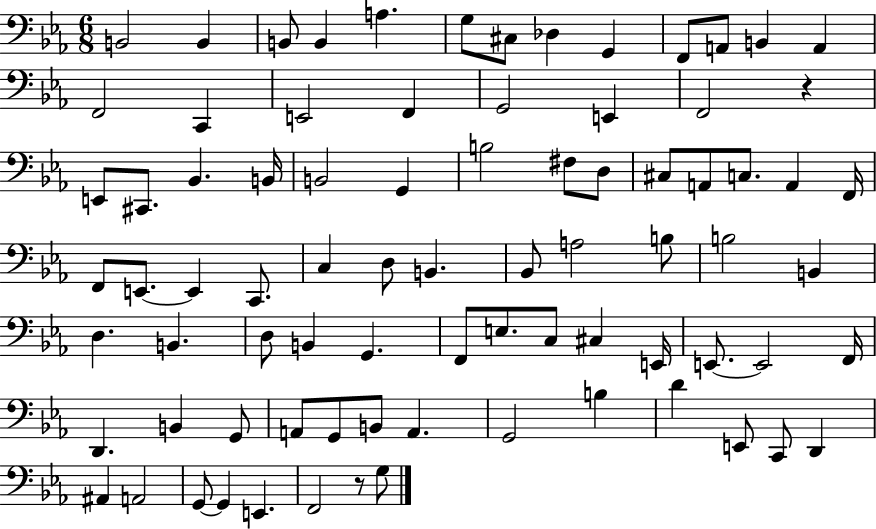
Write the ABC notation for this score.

X:1
T:
M:6/8
L:1/8
K:Eb clef=bass
=B,,4 =B,,2 | =B,, =B,,2 =A,3 | G, ^C, _D,2 G,,2 | F,, =A,, =B,,2 =A,,2 |
F,,4 C,,2 | =E,,4 F,,2 | G,,4 =E,,2 | F,,4 z2 |
=E,, ^C,,3/2 B,,3 =B,,/2 | =B,,4 G,,2 | =B,4 ^F, D, | ^C, =A,, =C,3/2 =A,,2 F,,/2 |
F,, =E,,3/2- =E,,2 C,,3/2 | C,2 D, =B,,3 | B,, =A,4 =B, | =B,4 =B,,2 |
D,3 =B,,3 | D, =B,,2 G,,3 | F,, =E,3/2 C, ^C,2 =E,,/2 | =E,,3/2- =E,,4 F,,/2 |
D,,3 =B,,2 G,, | =A,, G,, =B,, =A,,3 | G,,4 =B,2 | D2 =E,, C,, D,,2 |
^A,,2 =A,,4 | G,,- G,,2 =E,,3 | F,,4 z G, |]